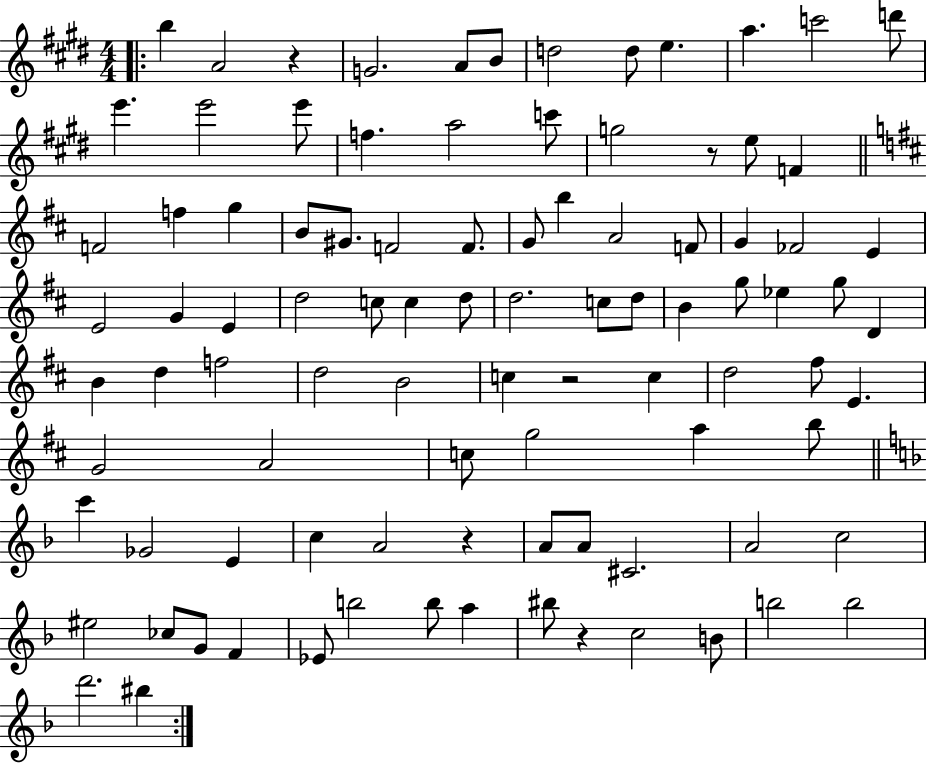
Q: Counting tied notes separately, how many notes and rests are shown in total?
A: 95